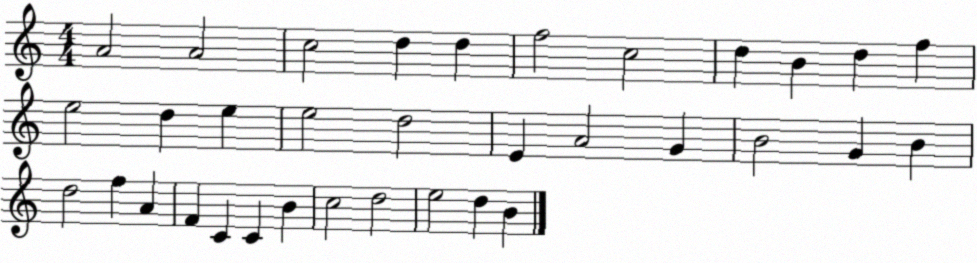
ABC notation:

X:1
T:
M:4/4
L:1/8
K:C
A4 A4 | c4 d2 d2 | f4 c4 | d2 B2 d2 f2 |
e4 d2 e2 | e4 d4 | E2 A4 G2 | B4 G2 B2 |
d4 f2 A2 | F2 C2 C2 B2 | c4 d4 | e4 d2 B2 |]